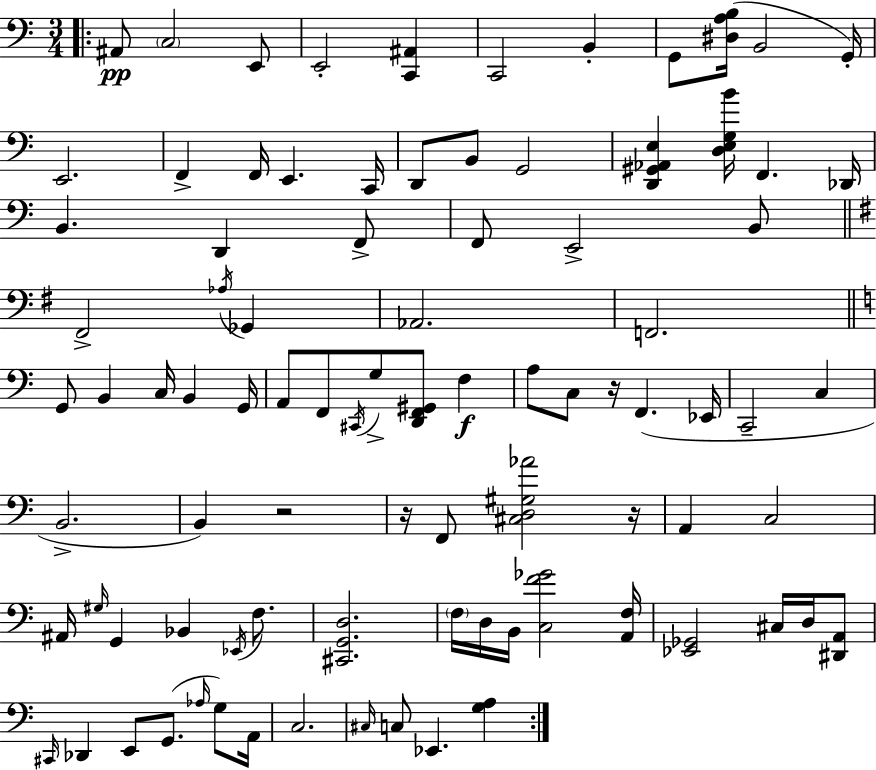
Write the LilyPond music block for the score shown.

{
  \clef bass
  \numericTimeSignature
  \time 3/4
  \key a \minor
  \repeat volta 2 { \bar ".|:" ais,8\pp \parenthesize c2 e,8 | e,2-. <c, ais,>4 | c,2 b,4-. | g,8 <dis a b>16( b,2 g,16-.) | \break e,2. | f,4-> f,16 e,4. c,16 | d,8 b,8 g,2 | <d, gis, aes, e>4 <d e g b'>16 f,4. des,16 | \break b,4. d,4 f,8-> | f,8 e,2-> b,8 | \bar "||" \break \key g \major fis,2-> \acciaccatura { aes16 } ges,4 | aes,2. | f,2. | \bar "||" \break \key a \minor g,8 b,4 c16 b,4 g,16 | a,8 f,8 \acciaccatura { cis,16 } g8-> <d, f, gis,>8 f4\f | a8 c8 r16 f,4.( ees,16 | c,2-- c4 | \break b,2.-> | b,4) r2 | r16 f,8 <cis d gis aes'>2 r16 | a,4 c2 | \break ais,16 \grace { gis16 } g,4 bes,4 \acciaccatura { ees,16 } f8. | <cis, g, d>2. | \parenthesize f16 d16 b,16 <c f' ges'>2 <a, f>16 | <ees, ges,>2 cis16 d16 <dis, a,>8 | \break \grace { cis,16 } des,4 e,8 g,8.( \grace { aes16 } g8) a,16 | c2. | \grace { cis16 } c8 ees,4. <g a>4 | }
}